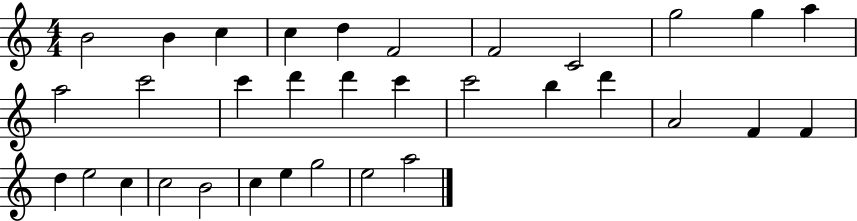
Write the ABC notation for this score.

X:1
T:
M:4/4
L:1/8
K:C
B4 B2 c2 | c2 d2 F4 | F4 C4 | g4 g2 a2 |
a4 c'4 | c'2 d'2 d'2 c'2 | c'4 b2 d'2 | A4 F2 F2 |
d2 e4 c2 | c4 B4 | c2 e2 g4 | e4 a4 |]